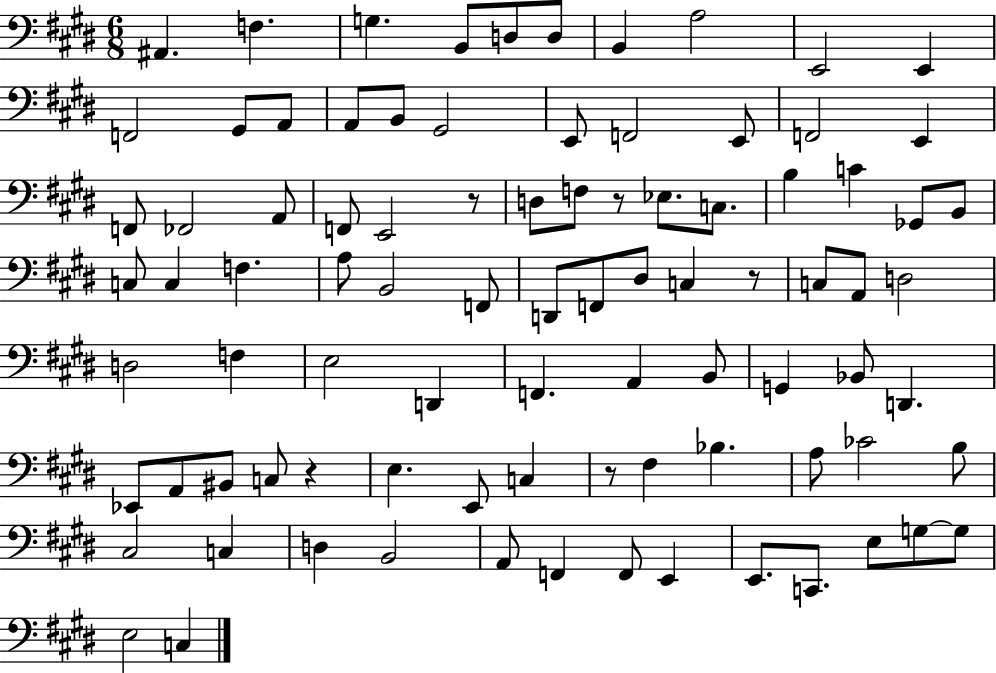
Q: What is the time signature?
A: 6/8